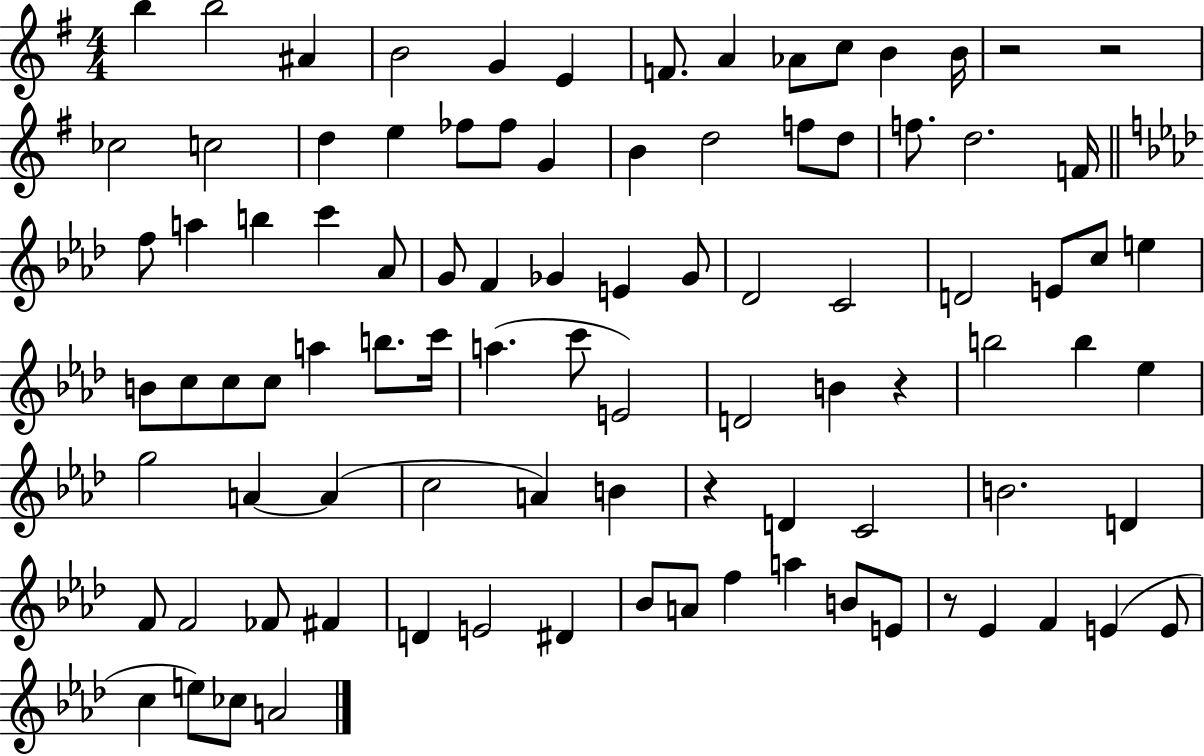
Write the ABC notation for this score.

X:1
T:
M:4/4
L:1/8
K:G
b2 b4 ^A2 | B4 G2 E2 | =F3/2 A2 _A c B2 B/2 | z4 z4 |
_c4 =c4 | d2 e2 _f _f G2 | B2 d4 =f d | =f3/2 d6 =F/2 ||
K:Ab
f =a2 =b2 c'2 _A | G F2 _G2 =E2 _G | D4 C4 | =D4 =E c =e2 |
=B c c c =a2 =b3/2 c'/2 | (=a3 c' =E4) | =D4 =B2 z2 | =b4 =b2 e2 |
g4 =A2- (=A2 | c4 =A2) =B2 | z2 =D2 C4 | =B6 =D2 |
F F4 _F ^F2 | =D2 =E4 ^D2 | B =A f2 =a2 =B =E | z E2 F2 (=E2 =E |
c2 =e) _c =A4 |]